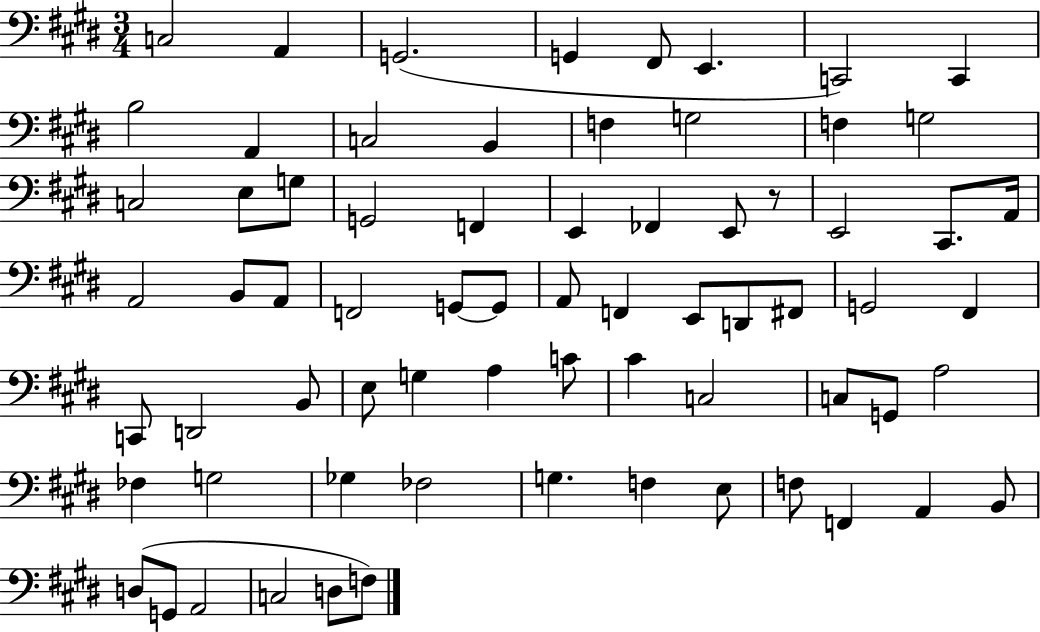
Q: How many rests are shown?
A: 1